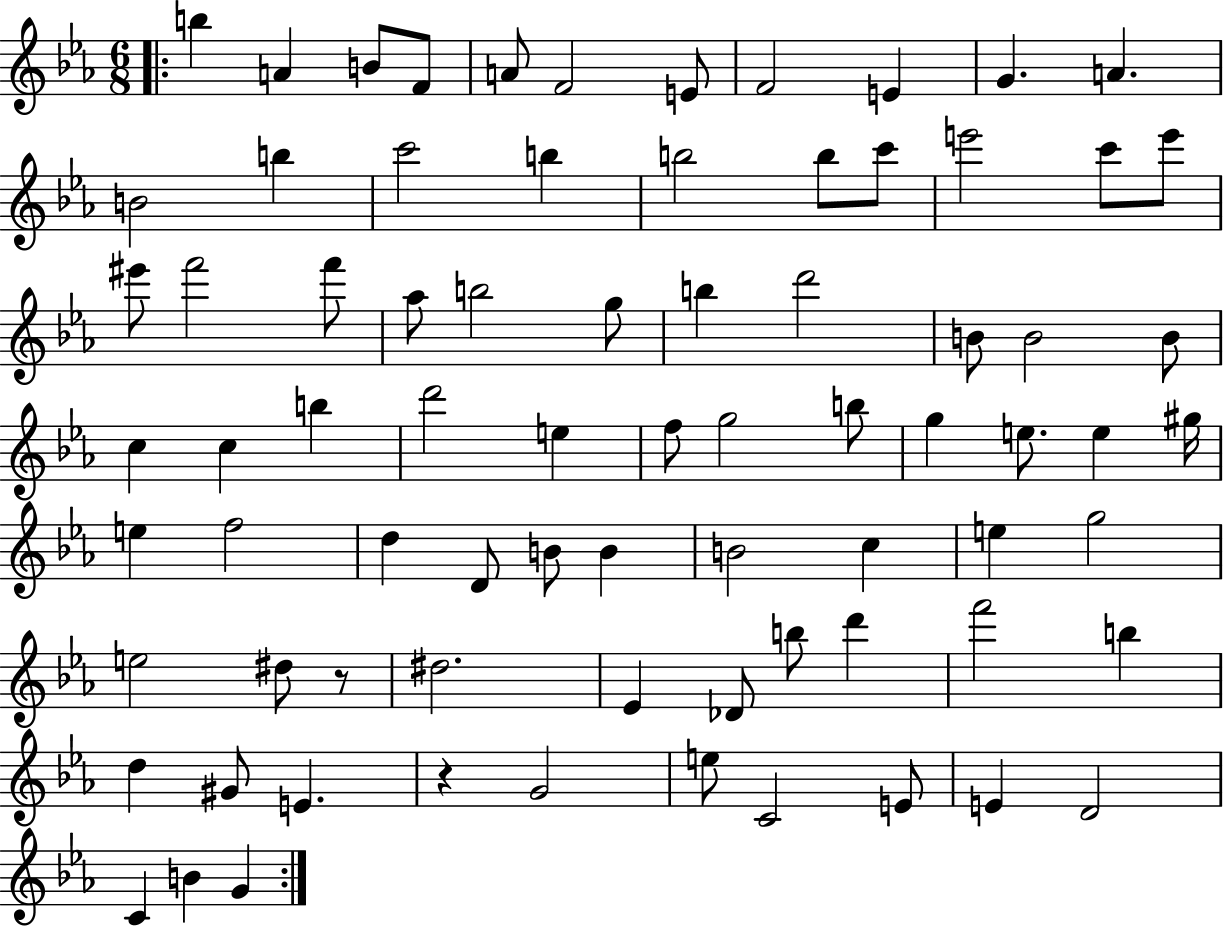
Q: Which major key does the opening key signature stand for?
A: Eb major